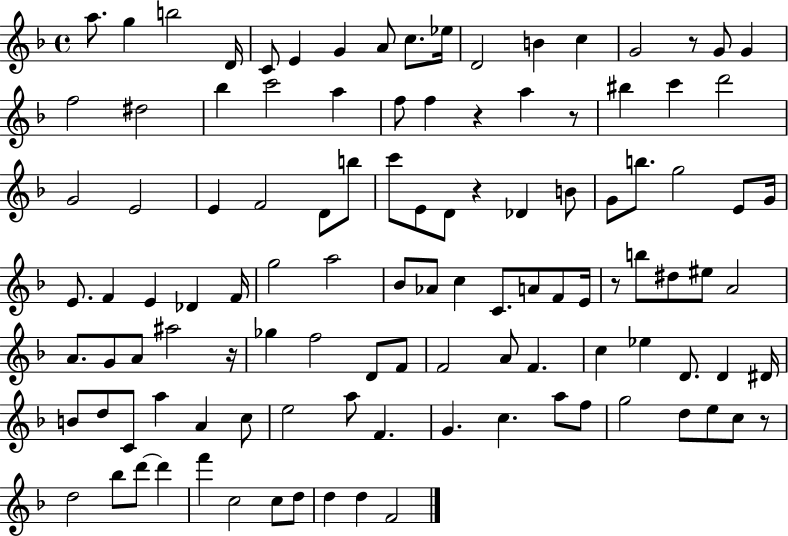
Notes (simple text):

A5/e. G5/q B5/h D4/s C4/e E4/q G4/q A4/e C5/e. Eb5/s D4/h B4/q C5/q G4/h R/e G4/e G4/q F5/h D#5/h Bb5/q C6/h A5/q F5/e F5/q R/q A5/q R/e B#5/q C6/q D6/h G4/h E4/h E4/q F4/h D4/e B5/e C6/e E4/e D4/e R/q Db4/q B4/e G4/e B5/e. G5/h E4/e G4/s E4/e. F4/q E4/q Db4/q F4/s G5/h A5/h Bb4/e Ab4/e C5/q C4/e. A4/e F4/e E4/s R/e B5/e D#5/e E#5/e A4/h A4/e. G4/e A4/e A#5/h R/s Gb5/q F5/h D4/e F4/e F4/h A4/e F4/q. C5/q Eb5/q D4/e. D4/q D#4/s B4/e D5/e C4/e A5/q A4/q C5/e E5/h A5/e F4/q. G4/q. C5/q. A5/e F5/e G5/h D5/e E5/e C5/e R/e D5/h Bb5/e D6/e D6/q F6/q C5/h C5/e D5/e D5/q D5/q F4/h